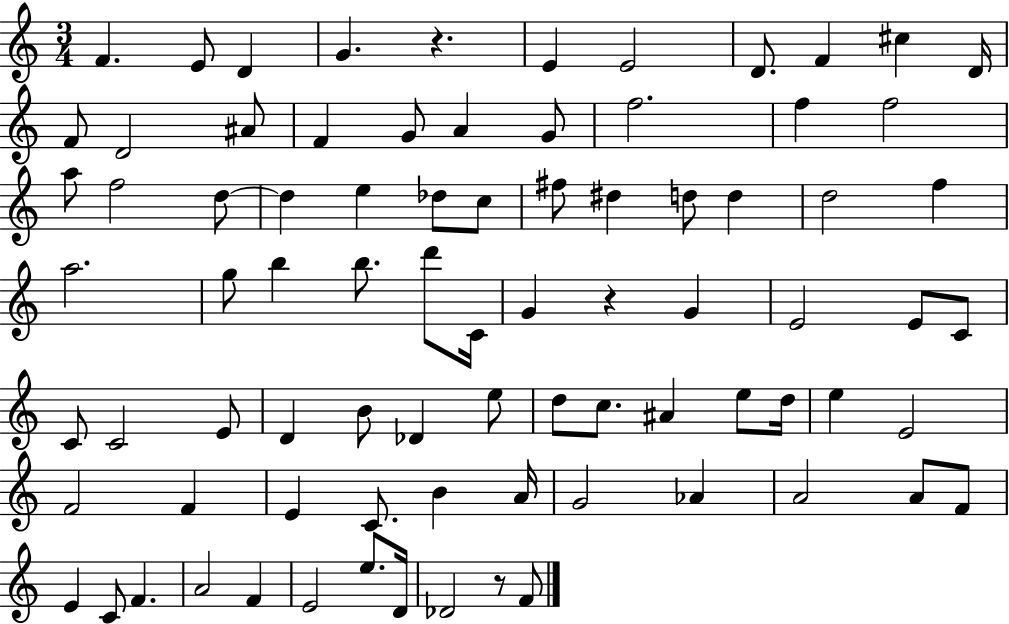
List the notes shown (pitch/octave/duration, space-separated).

F4/q. E4/e D4/q G4/q. R/q. E4/q E4/h D4/e. F4/q C#5/q D4/s F4/e D4/h A#4/e F4/q G4/e A4/q G4/e F5/h. F5/q F5/h A5/e F5/h D5/e D5/q E5/q Db5/e C5/e F#5/e D#5/q D5/e D5/q D5/h F5/q A5/h. G5/e B5/q B5/e. D6/e C4/s G4/q R/q G4/q E4/h E4/e C4/e C4/e C4/h E4/e D4/q B4/e Db4/q E5/e D5/e C5/e. A#4/q E5/e D5/s E5/q E4/h F4/h F4/q E4/q C4/e. B4/q A4/s G4/h Ab4/q A4/h A4/e F4/e E4/q C4/e F4/q. A4/h F4/q E4/h E5/e. D4/s Db4/h R/e F4/e